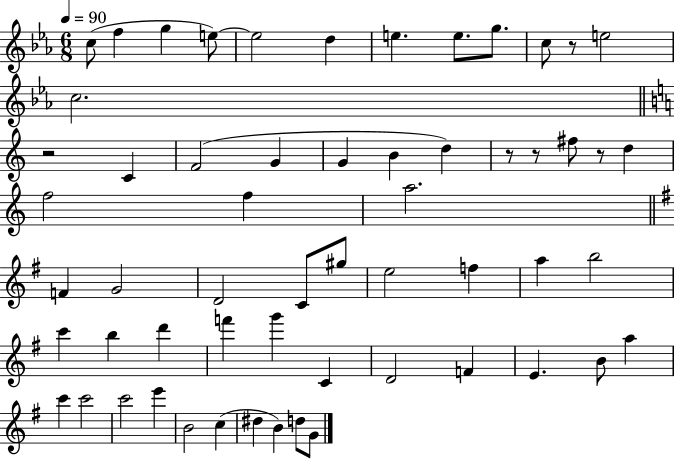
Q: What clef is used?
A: treble